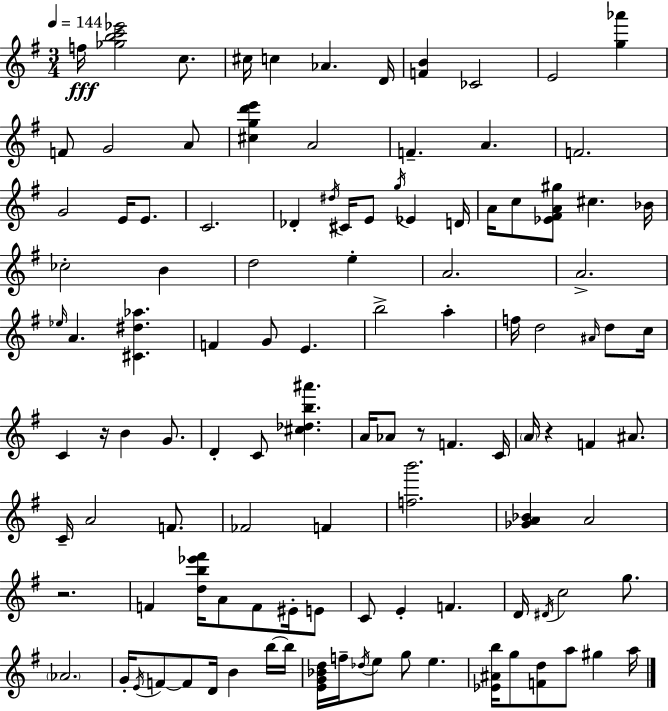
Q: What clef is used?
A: treble